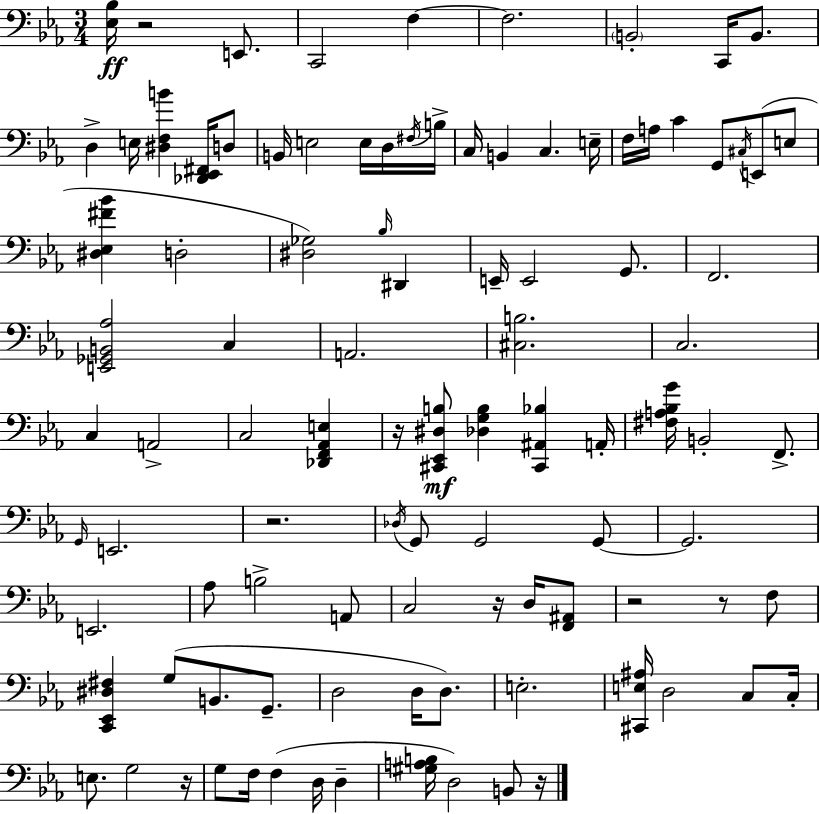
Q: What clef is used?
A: bass